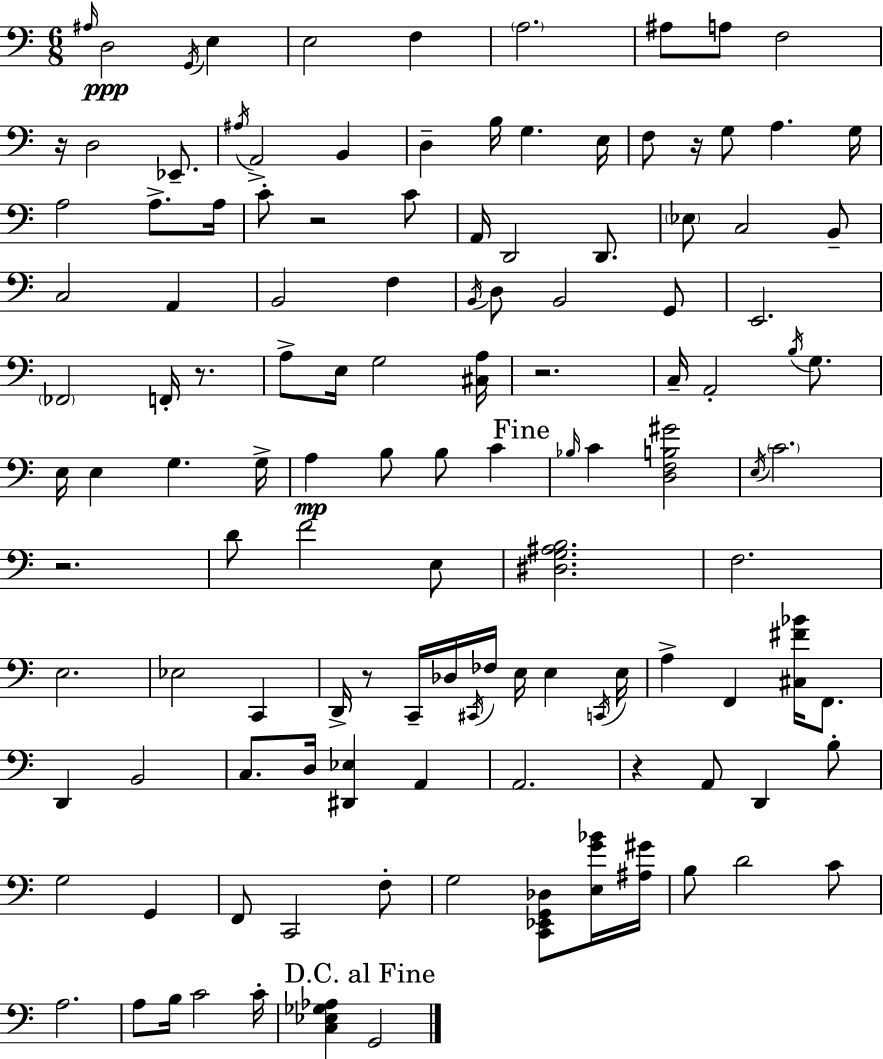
X:1
T:
M:6/8
L:1/8
K:C clef=bass
{^A,/2} !ppp!D,4 {/G,,/2} E,2 | E,4 F,2 | A,6 | ^A, =A, F,4 |
z/2 D,4 !tenuto!_E,,3/2 | {/^A,/2} !accent!=A,,4 B,,2 | !tenuto!D,2 B,/2 G,3 E,/2 | F, z/2 G, A,3 G,/2 |
A,4 !accent!A,3/2 A,/2 | .C z4 C | A,,/2 D,,4 D,,3/2 | _E, C,4 !tenuto!B,, |
C,4 A,,2 | B,,4 F,2 | {/B,,/2} D, B,,4 G,, | E,,6 |
_F,,4 .=F,,/2 z3/2 | !accent!A, E,/2 G,4 [^C,A,]/2 | z6 | !tenuto!C,/2 .A,,4 {/B,/2} G,3/2 |
E,/2 E,2 G,3 !accent!G,/2 | !mp!A,2 B, B, C2 "^Fine"| {_B,/2} C2 [D,F,=B,^G]4 | {/E,/2} C6 |
z6 | D F4 E, | [^D,G,^A,B,]6 | F,6 |
E,6 | _E,4 C,,2 | !accent!D,,/2 z !tenuto!C,,/2 _D,/2 {/^C,,/2} _F,/2 E,/2 E,2 {/=C,,/2} E,/2 | !accent!A,2 F,,2 [^C,^F_B]/2 =F,,3/2 |
D,,2 B,,4 | C,3/2 D,/2 [^D,,_E,]2 A,,2 | A,,6 | z2 A,, D,,2 .B, |
G,4 G,,2 | F,, C,,4 .F, | G,4 [C,,_E,,G,,_D,] [=E,G_B]/2 [^A,^G]/2 | B, D4 C |
A,6 | A, B,/2 C4 .C/2 | [C,_E,_G,_A,]2 =G,,4 "^D.C. al Fine"|]